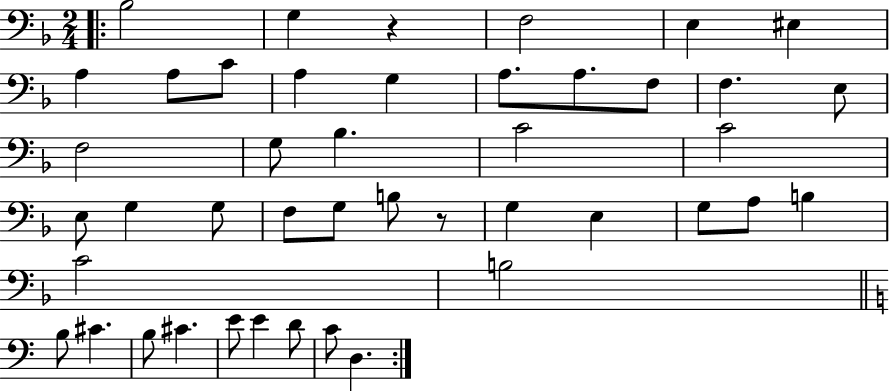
X:1
T:
M:2/4
L:1/8
K:F clef=bass
|: B,4 | G,2 z2 | F,4 | E,2 ^E,2 |
A,2 A, C | A,2 G,2 | A,3/2 A,3/2 F, | F,3 E, |
F,4 | G, B,3 | C4 | C4 |
E, G,2 G, | F, G, =B, z | G,2 E,2 | G, A, =B,2 |
C4 | =B,4 ||
K:C clef=bass
B, ^C3 | B, ^C3 | E E2 D | C D,3 :|